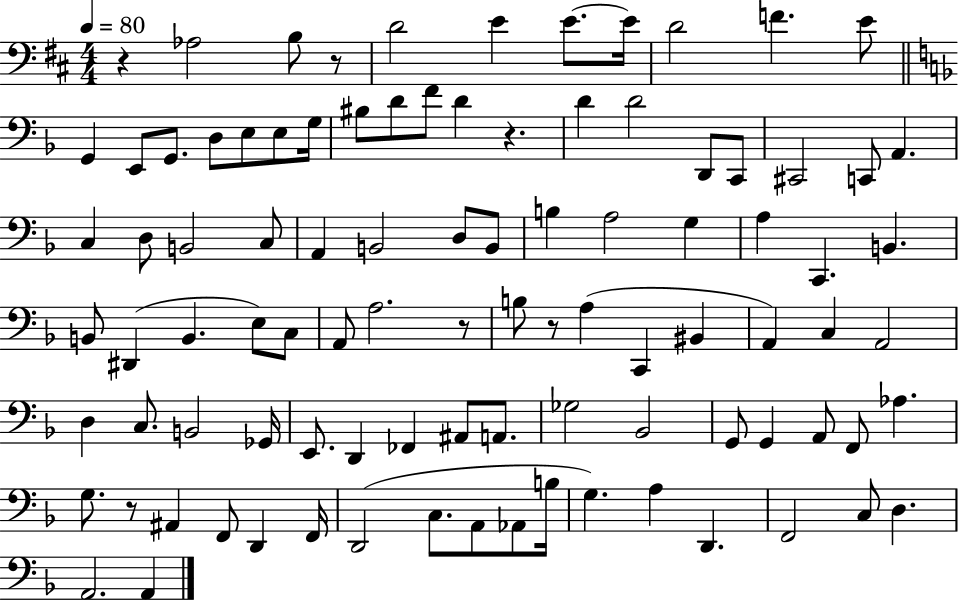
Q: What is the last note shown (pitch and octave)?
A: A2